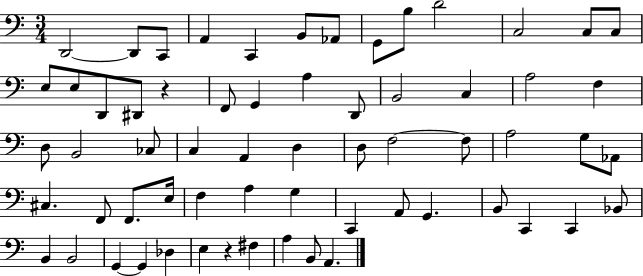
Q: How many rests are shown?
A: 2